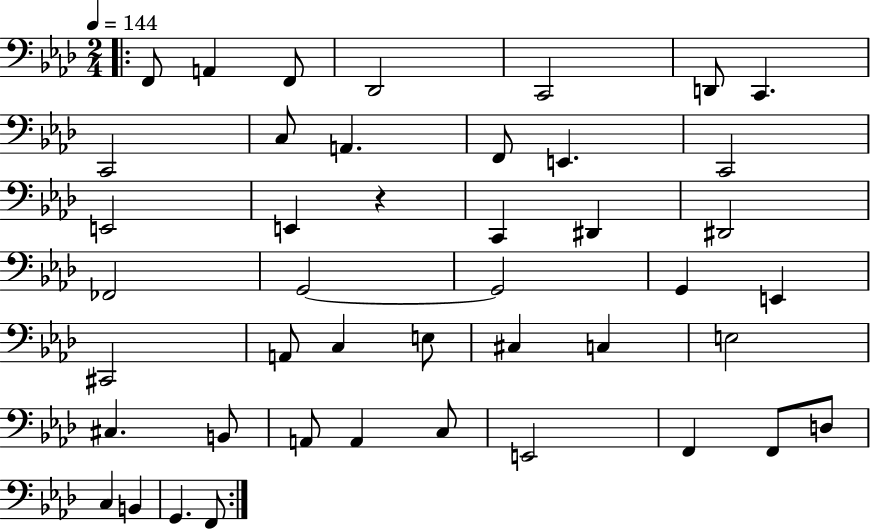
X:1
T:
M:2/4
L:1/8
Q:1/4=144
K:Ab clef=bass
|: F,, =A,,2 F,, | D,,4 | C,,4 | =D,, C,,3 |
C,,4 | C, =A,,3 | F,, =E,,3 | C,,4 |
=E,,4 | =E,,2 z2 | C,,2 ^D,,2 | ^D,,4 |
_F,,4 | G,,4- | G,,4 | G,,2 =E,,2 |
^C,,4 | =A,, C,2 =E, | ^C,2 =C,2 | =E,4 |
^C,3 =B,, | =A,, =A,,2 C, | =E,,4 | F,,2 F,, =D, |
C,2 =B,,2 | G,,3 F,, :|